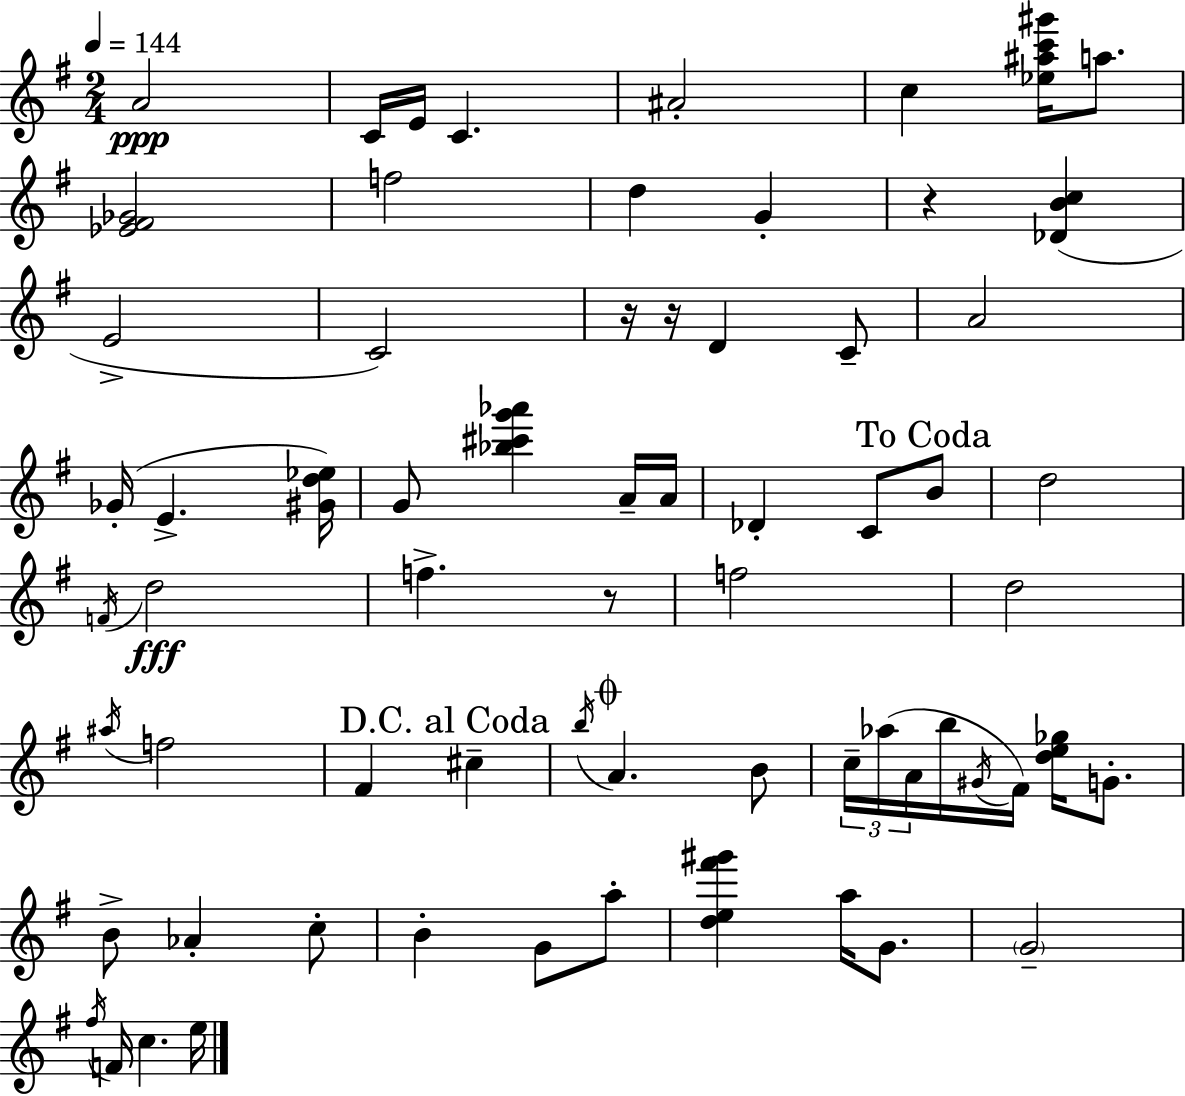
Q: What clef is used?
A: treble